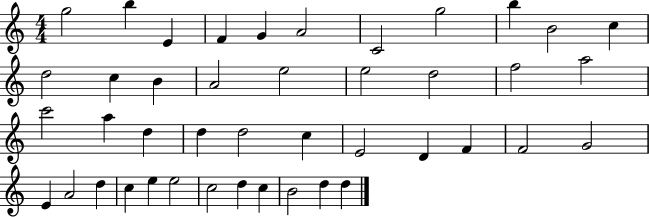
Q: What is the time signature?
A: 4/4